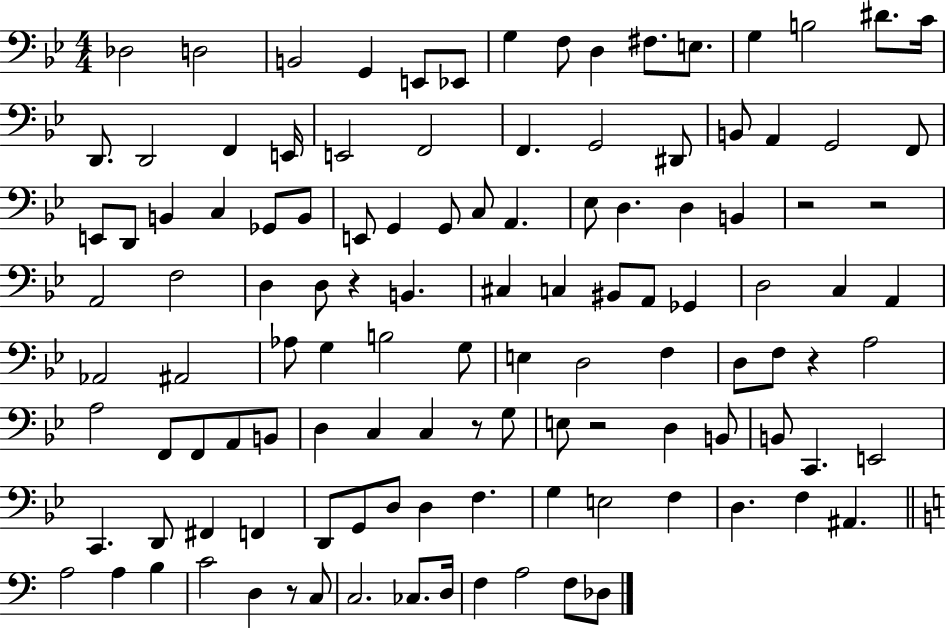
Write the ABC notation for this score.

X:1
T:
M:4/4
L:1/8
K:Bb clef=bass
_D,4 =D,4 | =B,,4 G,,2 =E,, _E,, | G,2 F, D,2 ^F,3/2 =E,3/2 | G,2 =B,4 ^D3/2 C/2 |
D,,3/2 D,,4 F,,2 =E,,/2 | =E,,4 F,,4 | F,,3 G,,4 ^D,, | =B,, A,,2 G,,4 F,, |
=E,, D,, =B,,2 C,2 _G,, =B,, | =E,, G,,2 G,, C, A,,3 | E, D,3 D,2 =B,,2 | z4 z4 |
A,,4 F,4 | D,2 D, z2 =B,,3 | ^C,2 =C,2 ^B,, A,, _G,,2 | D,4 C,2 A,,2 |
_A,,4 ^A,,4 | _A, G,2 =B,4 G, | =E,2 D,4 F,2 | D, F, z2 A,4 |
A,4 F,, F,, A,, =B,, | D,2 C,2 C,2 z G, | =E, z4 D,2 =B,, | =B,, C,,3 =E,,4 |
C,,3 D,, ^F,,2 =F,,2 | D,, G,, D, D,2 F,3 | G,2 =E,4 F,2 | D,3 F,2 ^A,,3 ||
K:Am clef=bass
A,4 A,2 B,2 | C4 D,2 z C, | C,6 _C,3/2 D,/2 | F,2 A,4 F, _D, |]